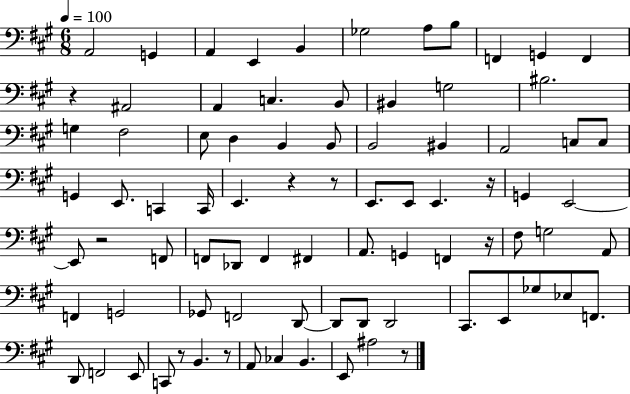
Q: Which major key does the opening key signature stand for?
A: A major